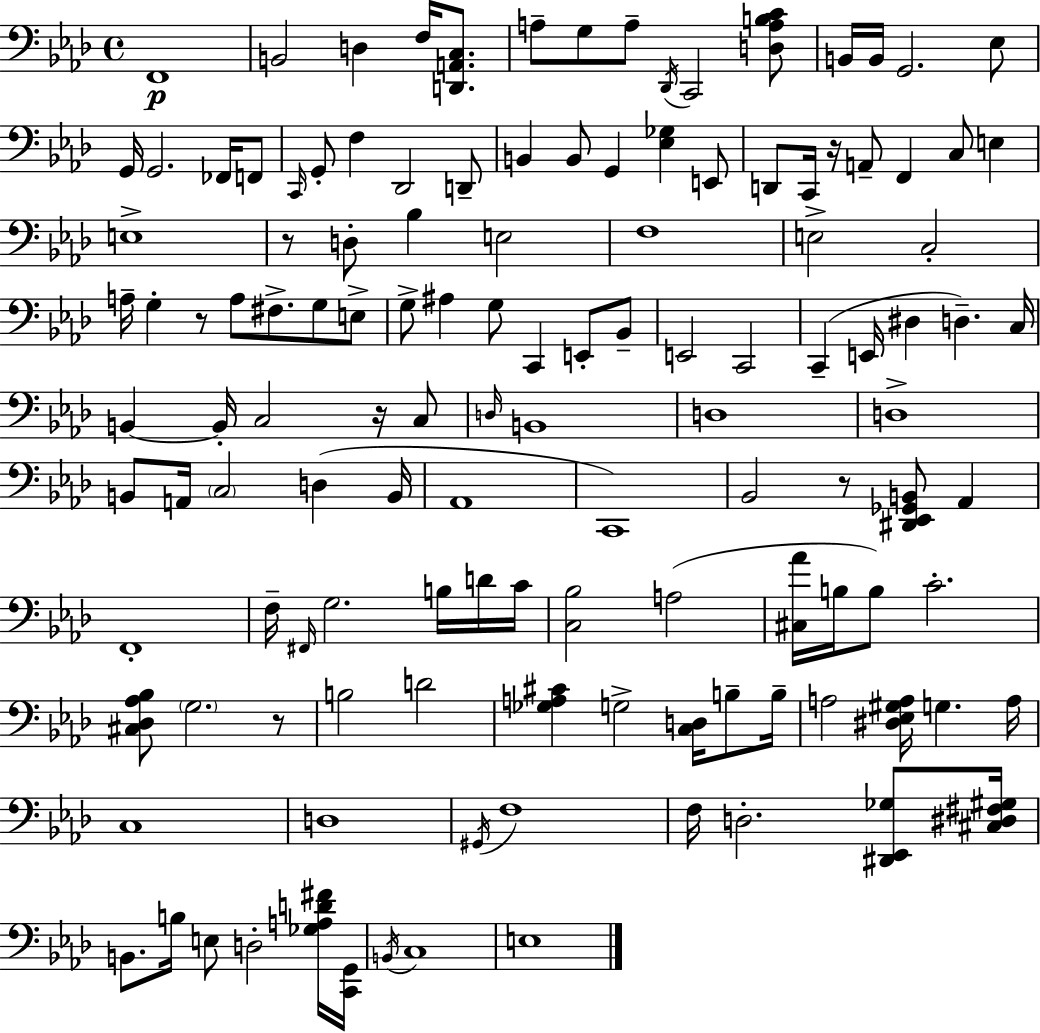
F2/w B2/h D3/q F3/s [D2,A2,C3]/e. A3/e G3/e A3/e {Db2/s} C2/h [D3,A3,B3,C4]/e B2/s B2/s G2/h. Eb3/e G2/s G2/h. Fb2/s F2/e {C2/s} G2/e F3/q Db2/h D2/e B2/q B2/e G2/q [Eb3,Gb3]/q E2/e D2/e C2/s R/s A2/e F2/q C3/e E3/q E3/w R/e D3/e Bb3/q E3/h F3/w E3/h C3/h A3/s G3/q R/e A3/e F#3/e. G3/e E3/e G3/e A#3/q G3/e C2/q E2/e Bb2/e E2/h C2/h C2/q E2/s D#3/q D3/q. C3/s B2/q B2/s C3/h R/s C3/e {D3/s} B2/w D3/w D3/w B2/e A2/s C3/h D3/q B2/s Ab2/w C2/w Bb2/h R/e [D#2,Eb2,Gb2,B2]/e Ab2/q F2/w F3/s {F#2/s} G3/h. B3/s D4/s C4/s [C3,Bb3]/h A3/h [C#3,Ab4]/s B3/s B3/e C4/h. [C#3,Db3,Ab3,Bb3]/e G3/h. R/e B3/h D4/h [Gb3,A3,C#4]/q G3/h [C3,D3]/s B3/e B3/s A3/h [D#3,Eb3,G#3,A3]/s G3/q. A3/s C3/w D3/w {G#2/s} F3/w F3/s D3/h. [D#2,Eb2,Gb3]/e [C#3,D#3,F#3,G#3]/s B2/e. B3/s E3/e D3/h [Gb3,A3,D4,F#4]/s [C2,G2]/s {B2/s} C3/w E3/w